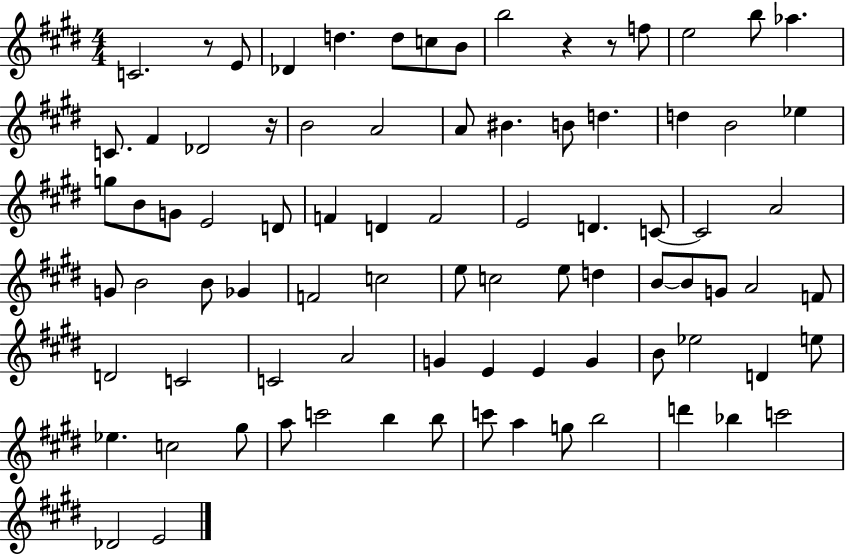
X:1
T:
M:4/4
L:1/8
K:E
=C6 z E | _D2 =d3 =d =c B | b4 z2 z =f | e4 b _a3 |
=C3/2 F2 _D4 z/2 | B4 A4 | A ^B3 =B =d3 | =d2 B4 _e2 |
=g B =G E4 =D | =F2 =D2 =F4 | E4 =D3 =C- | =C4 A4 |
=G B4 B _G2 | =F4 =c4 | e =c4 e =d2 | B- B =G A4 =F |
=D4 =C4 | =C4 A4 | =G2 E2 E2 =G2 | B _e4 =D2 =e |
_e3 =c4 g | a =c'4 b2 b | =c' a2 =g b4 | =d'2 _b2 =c'4 |
_D4 E4 |]